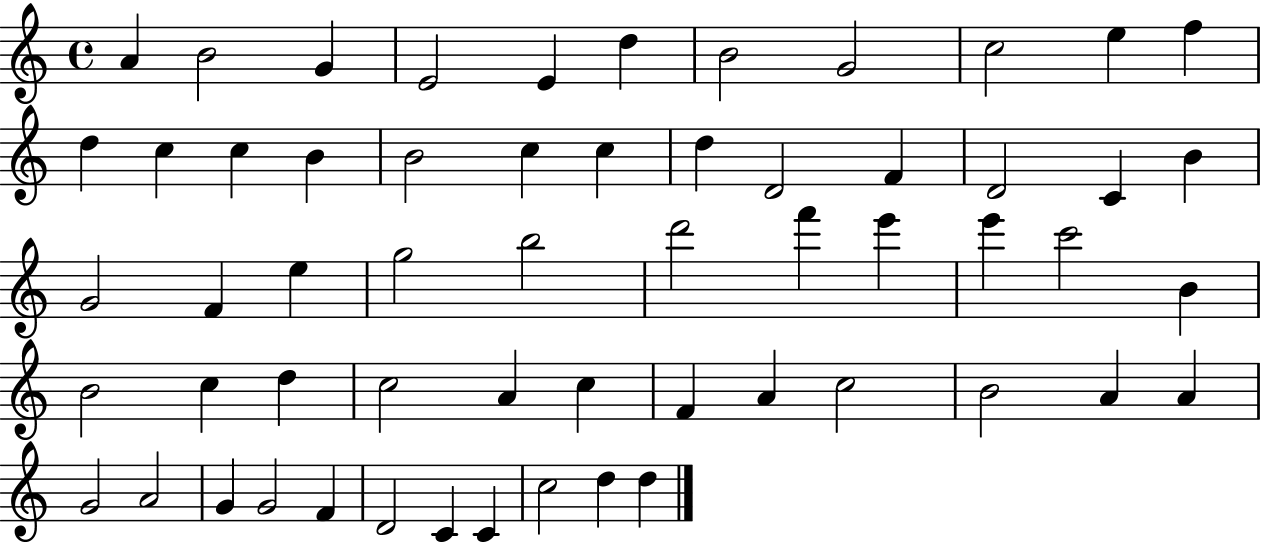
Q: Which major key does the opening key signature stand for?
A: C major